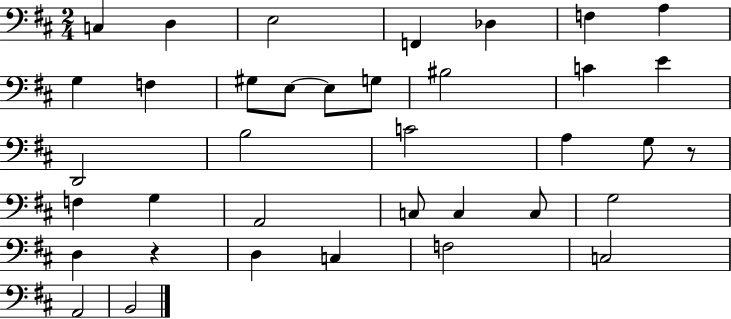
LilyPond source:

{
  \clef bass
  \numericTimeSignature
  \time 2/4
  \key d \major
  c4 d4 | e2 | f,4 des4 | f4 a4 | \break g4 f4 | gis8 e8~ e8 g8 | bis2 | c'4 e'4 | \break d,2 | b2 | c'2 | a4 g8 r8 | \break f4 g4 | a,2 | c8 c4 c8 | g2 | \break d4 r4 | d4 c4 | f2 | c2 | \break a,2 | b,2 | \bar "|."
}